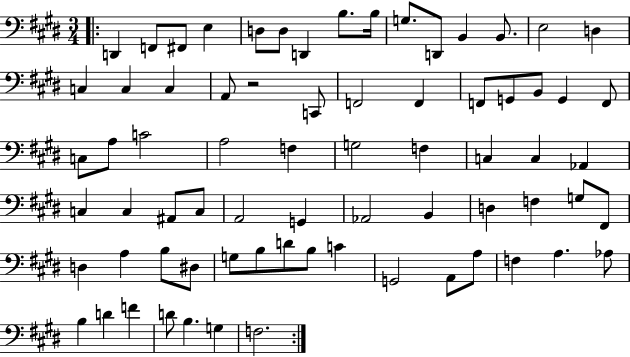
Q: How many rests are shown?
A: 1